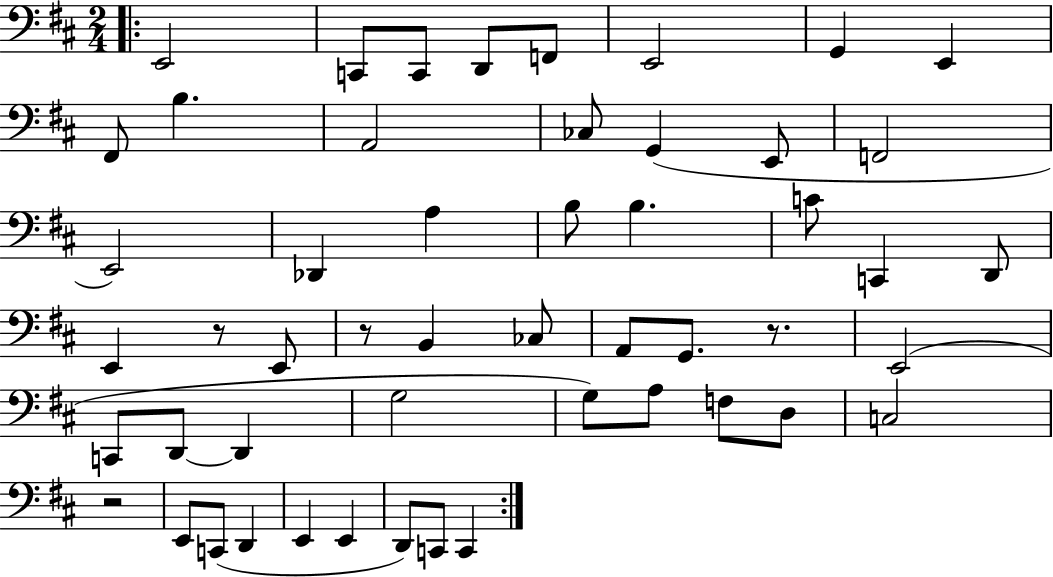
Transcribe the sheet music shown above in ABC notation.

X:1
T:
M:2/4
L:1/8
K:D clef=bass
|: E,,4 | =C,, =C,, D,, =F,, | E,,4 | G,,2 E,,2 |
F,, B,3 | A,,4 | _C, (G,,2 E,, | =F,,4 |
E,,4) | _D,,2 A,2 | B, B,3 | =C =C,,2 D,, |
E,,2 z E,, | z B,,2 _C, | A,, G,,3/2 z3/2 | (E,,4 |
=C,, D,,- D,,2 | G,4 | G,) A, =F, D, | =C,4 |
z4 | E,, (=C,, D,,2 | E,,2 E,,2 | D,,) =C,, =C,,2 :|